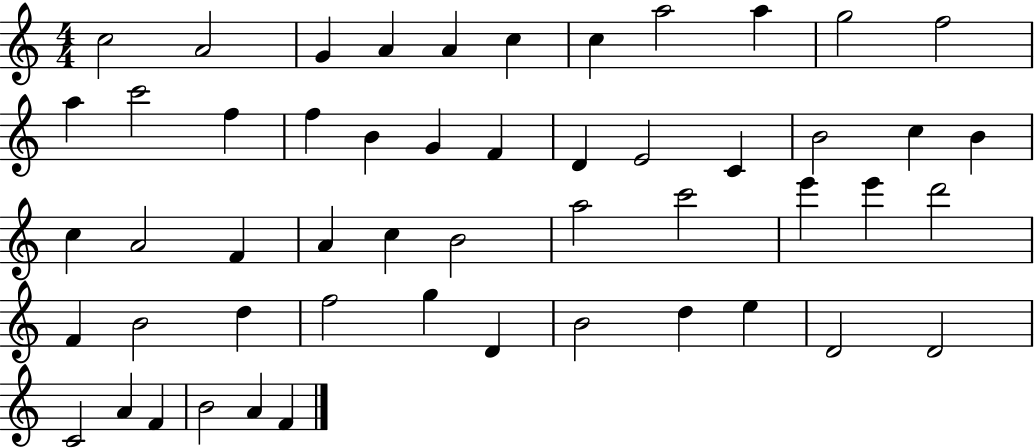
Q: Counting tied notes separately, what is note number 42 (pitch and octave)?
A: B4